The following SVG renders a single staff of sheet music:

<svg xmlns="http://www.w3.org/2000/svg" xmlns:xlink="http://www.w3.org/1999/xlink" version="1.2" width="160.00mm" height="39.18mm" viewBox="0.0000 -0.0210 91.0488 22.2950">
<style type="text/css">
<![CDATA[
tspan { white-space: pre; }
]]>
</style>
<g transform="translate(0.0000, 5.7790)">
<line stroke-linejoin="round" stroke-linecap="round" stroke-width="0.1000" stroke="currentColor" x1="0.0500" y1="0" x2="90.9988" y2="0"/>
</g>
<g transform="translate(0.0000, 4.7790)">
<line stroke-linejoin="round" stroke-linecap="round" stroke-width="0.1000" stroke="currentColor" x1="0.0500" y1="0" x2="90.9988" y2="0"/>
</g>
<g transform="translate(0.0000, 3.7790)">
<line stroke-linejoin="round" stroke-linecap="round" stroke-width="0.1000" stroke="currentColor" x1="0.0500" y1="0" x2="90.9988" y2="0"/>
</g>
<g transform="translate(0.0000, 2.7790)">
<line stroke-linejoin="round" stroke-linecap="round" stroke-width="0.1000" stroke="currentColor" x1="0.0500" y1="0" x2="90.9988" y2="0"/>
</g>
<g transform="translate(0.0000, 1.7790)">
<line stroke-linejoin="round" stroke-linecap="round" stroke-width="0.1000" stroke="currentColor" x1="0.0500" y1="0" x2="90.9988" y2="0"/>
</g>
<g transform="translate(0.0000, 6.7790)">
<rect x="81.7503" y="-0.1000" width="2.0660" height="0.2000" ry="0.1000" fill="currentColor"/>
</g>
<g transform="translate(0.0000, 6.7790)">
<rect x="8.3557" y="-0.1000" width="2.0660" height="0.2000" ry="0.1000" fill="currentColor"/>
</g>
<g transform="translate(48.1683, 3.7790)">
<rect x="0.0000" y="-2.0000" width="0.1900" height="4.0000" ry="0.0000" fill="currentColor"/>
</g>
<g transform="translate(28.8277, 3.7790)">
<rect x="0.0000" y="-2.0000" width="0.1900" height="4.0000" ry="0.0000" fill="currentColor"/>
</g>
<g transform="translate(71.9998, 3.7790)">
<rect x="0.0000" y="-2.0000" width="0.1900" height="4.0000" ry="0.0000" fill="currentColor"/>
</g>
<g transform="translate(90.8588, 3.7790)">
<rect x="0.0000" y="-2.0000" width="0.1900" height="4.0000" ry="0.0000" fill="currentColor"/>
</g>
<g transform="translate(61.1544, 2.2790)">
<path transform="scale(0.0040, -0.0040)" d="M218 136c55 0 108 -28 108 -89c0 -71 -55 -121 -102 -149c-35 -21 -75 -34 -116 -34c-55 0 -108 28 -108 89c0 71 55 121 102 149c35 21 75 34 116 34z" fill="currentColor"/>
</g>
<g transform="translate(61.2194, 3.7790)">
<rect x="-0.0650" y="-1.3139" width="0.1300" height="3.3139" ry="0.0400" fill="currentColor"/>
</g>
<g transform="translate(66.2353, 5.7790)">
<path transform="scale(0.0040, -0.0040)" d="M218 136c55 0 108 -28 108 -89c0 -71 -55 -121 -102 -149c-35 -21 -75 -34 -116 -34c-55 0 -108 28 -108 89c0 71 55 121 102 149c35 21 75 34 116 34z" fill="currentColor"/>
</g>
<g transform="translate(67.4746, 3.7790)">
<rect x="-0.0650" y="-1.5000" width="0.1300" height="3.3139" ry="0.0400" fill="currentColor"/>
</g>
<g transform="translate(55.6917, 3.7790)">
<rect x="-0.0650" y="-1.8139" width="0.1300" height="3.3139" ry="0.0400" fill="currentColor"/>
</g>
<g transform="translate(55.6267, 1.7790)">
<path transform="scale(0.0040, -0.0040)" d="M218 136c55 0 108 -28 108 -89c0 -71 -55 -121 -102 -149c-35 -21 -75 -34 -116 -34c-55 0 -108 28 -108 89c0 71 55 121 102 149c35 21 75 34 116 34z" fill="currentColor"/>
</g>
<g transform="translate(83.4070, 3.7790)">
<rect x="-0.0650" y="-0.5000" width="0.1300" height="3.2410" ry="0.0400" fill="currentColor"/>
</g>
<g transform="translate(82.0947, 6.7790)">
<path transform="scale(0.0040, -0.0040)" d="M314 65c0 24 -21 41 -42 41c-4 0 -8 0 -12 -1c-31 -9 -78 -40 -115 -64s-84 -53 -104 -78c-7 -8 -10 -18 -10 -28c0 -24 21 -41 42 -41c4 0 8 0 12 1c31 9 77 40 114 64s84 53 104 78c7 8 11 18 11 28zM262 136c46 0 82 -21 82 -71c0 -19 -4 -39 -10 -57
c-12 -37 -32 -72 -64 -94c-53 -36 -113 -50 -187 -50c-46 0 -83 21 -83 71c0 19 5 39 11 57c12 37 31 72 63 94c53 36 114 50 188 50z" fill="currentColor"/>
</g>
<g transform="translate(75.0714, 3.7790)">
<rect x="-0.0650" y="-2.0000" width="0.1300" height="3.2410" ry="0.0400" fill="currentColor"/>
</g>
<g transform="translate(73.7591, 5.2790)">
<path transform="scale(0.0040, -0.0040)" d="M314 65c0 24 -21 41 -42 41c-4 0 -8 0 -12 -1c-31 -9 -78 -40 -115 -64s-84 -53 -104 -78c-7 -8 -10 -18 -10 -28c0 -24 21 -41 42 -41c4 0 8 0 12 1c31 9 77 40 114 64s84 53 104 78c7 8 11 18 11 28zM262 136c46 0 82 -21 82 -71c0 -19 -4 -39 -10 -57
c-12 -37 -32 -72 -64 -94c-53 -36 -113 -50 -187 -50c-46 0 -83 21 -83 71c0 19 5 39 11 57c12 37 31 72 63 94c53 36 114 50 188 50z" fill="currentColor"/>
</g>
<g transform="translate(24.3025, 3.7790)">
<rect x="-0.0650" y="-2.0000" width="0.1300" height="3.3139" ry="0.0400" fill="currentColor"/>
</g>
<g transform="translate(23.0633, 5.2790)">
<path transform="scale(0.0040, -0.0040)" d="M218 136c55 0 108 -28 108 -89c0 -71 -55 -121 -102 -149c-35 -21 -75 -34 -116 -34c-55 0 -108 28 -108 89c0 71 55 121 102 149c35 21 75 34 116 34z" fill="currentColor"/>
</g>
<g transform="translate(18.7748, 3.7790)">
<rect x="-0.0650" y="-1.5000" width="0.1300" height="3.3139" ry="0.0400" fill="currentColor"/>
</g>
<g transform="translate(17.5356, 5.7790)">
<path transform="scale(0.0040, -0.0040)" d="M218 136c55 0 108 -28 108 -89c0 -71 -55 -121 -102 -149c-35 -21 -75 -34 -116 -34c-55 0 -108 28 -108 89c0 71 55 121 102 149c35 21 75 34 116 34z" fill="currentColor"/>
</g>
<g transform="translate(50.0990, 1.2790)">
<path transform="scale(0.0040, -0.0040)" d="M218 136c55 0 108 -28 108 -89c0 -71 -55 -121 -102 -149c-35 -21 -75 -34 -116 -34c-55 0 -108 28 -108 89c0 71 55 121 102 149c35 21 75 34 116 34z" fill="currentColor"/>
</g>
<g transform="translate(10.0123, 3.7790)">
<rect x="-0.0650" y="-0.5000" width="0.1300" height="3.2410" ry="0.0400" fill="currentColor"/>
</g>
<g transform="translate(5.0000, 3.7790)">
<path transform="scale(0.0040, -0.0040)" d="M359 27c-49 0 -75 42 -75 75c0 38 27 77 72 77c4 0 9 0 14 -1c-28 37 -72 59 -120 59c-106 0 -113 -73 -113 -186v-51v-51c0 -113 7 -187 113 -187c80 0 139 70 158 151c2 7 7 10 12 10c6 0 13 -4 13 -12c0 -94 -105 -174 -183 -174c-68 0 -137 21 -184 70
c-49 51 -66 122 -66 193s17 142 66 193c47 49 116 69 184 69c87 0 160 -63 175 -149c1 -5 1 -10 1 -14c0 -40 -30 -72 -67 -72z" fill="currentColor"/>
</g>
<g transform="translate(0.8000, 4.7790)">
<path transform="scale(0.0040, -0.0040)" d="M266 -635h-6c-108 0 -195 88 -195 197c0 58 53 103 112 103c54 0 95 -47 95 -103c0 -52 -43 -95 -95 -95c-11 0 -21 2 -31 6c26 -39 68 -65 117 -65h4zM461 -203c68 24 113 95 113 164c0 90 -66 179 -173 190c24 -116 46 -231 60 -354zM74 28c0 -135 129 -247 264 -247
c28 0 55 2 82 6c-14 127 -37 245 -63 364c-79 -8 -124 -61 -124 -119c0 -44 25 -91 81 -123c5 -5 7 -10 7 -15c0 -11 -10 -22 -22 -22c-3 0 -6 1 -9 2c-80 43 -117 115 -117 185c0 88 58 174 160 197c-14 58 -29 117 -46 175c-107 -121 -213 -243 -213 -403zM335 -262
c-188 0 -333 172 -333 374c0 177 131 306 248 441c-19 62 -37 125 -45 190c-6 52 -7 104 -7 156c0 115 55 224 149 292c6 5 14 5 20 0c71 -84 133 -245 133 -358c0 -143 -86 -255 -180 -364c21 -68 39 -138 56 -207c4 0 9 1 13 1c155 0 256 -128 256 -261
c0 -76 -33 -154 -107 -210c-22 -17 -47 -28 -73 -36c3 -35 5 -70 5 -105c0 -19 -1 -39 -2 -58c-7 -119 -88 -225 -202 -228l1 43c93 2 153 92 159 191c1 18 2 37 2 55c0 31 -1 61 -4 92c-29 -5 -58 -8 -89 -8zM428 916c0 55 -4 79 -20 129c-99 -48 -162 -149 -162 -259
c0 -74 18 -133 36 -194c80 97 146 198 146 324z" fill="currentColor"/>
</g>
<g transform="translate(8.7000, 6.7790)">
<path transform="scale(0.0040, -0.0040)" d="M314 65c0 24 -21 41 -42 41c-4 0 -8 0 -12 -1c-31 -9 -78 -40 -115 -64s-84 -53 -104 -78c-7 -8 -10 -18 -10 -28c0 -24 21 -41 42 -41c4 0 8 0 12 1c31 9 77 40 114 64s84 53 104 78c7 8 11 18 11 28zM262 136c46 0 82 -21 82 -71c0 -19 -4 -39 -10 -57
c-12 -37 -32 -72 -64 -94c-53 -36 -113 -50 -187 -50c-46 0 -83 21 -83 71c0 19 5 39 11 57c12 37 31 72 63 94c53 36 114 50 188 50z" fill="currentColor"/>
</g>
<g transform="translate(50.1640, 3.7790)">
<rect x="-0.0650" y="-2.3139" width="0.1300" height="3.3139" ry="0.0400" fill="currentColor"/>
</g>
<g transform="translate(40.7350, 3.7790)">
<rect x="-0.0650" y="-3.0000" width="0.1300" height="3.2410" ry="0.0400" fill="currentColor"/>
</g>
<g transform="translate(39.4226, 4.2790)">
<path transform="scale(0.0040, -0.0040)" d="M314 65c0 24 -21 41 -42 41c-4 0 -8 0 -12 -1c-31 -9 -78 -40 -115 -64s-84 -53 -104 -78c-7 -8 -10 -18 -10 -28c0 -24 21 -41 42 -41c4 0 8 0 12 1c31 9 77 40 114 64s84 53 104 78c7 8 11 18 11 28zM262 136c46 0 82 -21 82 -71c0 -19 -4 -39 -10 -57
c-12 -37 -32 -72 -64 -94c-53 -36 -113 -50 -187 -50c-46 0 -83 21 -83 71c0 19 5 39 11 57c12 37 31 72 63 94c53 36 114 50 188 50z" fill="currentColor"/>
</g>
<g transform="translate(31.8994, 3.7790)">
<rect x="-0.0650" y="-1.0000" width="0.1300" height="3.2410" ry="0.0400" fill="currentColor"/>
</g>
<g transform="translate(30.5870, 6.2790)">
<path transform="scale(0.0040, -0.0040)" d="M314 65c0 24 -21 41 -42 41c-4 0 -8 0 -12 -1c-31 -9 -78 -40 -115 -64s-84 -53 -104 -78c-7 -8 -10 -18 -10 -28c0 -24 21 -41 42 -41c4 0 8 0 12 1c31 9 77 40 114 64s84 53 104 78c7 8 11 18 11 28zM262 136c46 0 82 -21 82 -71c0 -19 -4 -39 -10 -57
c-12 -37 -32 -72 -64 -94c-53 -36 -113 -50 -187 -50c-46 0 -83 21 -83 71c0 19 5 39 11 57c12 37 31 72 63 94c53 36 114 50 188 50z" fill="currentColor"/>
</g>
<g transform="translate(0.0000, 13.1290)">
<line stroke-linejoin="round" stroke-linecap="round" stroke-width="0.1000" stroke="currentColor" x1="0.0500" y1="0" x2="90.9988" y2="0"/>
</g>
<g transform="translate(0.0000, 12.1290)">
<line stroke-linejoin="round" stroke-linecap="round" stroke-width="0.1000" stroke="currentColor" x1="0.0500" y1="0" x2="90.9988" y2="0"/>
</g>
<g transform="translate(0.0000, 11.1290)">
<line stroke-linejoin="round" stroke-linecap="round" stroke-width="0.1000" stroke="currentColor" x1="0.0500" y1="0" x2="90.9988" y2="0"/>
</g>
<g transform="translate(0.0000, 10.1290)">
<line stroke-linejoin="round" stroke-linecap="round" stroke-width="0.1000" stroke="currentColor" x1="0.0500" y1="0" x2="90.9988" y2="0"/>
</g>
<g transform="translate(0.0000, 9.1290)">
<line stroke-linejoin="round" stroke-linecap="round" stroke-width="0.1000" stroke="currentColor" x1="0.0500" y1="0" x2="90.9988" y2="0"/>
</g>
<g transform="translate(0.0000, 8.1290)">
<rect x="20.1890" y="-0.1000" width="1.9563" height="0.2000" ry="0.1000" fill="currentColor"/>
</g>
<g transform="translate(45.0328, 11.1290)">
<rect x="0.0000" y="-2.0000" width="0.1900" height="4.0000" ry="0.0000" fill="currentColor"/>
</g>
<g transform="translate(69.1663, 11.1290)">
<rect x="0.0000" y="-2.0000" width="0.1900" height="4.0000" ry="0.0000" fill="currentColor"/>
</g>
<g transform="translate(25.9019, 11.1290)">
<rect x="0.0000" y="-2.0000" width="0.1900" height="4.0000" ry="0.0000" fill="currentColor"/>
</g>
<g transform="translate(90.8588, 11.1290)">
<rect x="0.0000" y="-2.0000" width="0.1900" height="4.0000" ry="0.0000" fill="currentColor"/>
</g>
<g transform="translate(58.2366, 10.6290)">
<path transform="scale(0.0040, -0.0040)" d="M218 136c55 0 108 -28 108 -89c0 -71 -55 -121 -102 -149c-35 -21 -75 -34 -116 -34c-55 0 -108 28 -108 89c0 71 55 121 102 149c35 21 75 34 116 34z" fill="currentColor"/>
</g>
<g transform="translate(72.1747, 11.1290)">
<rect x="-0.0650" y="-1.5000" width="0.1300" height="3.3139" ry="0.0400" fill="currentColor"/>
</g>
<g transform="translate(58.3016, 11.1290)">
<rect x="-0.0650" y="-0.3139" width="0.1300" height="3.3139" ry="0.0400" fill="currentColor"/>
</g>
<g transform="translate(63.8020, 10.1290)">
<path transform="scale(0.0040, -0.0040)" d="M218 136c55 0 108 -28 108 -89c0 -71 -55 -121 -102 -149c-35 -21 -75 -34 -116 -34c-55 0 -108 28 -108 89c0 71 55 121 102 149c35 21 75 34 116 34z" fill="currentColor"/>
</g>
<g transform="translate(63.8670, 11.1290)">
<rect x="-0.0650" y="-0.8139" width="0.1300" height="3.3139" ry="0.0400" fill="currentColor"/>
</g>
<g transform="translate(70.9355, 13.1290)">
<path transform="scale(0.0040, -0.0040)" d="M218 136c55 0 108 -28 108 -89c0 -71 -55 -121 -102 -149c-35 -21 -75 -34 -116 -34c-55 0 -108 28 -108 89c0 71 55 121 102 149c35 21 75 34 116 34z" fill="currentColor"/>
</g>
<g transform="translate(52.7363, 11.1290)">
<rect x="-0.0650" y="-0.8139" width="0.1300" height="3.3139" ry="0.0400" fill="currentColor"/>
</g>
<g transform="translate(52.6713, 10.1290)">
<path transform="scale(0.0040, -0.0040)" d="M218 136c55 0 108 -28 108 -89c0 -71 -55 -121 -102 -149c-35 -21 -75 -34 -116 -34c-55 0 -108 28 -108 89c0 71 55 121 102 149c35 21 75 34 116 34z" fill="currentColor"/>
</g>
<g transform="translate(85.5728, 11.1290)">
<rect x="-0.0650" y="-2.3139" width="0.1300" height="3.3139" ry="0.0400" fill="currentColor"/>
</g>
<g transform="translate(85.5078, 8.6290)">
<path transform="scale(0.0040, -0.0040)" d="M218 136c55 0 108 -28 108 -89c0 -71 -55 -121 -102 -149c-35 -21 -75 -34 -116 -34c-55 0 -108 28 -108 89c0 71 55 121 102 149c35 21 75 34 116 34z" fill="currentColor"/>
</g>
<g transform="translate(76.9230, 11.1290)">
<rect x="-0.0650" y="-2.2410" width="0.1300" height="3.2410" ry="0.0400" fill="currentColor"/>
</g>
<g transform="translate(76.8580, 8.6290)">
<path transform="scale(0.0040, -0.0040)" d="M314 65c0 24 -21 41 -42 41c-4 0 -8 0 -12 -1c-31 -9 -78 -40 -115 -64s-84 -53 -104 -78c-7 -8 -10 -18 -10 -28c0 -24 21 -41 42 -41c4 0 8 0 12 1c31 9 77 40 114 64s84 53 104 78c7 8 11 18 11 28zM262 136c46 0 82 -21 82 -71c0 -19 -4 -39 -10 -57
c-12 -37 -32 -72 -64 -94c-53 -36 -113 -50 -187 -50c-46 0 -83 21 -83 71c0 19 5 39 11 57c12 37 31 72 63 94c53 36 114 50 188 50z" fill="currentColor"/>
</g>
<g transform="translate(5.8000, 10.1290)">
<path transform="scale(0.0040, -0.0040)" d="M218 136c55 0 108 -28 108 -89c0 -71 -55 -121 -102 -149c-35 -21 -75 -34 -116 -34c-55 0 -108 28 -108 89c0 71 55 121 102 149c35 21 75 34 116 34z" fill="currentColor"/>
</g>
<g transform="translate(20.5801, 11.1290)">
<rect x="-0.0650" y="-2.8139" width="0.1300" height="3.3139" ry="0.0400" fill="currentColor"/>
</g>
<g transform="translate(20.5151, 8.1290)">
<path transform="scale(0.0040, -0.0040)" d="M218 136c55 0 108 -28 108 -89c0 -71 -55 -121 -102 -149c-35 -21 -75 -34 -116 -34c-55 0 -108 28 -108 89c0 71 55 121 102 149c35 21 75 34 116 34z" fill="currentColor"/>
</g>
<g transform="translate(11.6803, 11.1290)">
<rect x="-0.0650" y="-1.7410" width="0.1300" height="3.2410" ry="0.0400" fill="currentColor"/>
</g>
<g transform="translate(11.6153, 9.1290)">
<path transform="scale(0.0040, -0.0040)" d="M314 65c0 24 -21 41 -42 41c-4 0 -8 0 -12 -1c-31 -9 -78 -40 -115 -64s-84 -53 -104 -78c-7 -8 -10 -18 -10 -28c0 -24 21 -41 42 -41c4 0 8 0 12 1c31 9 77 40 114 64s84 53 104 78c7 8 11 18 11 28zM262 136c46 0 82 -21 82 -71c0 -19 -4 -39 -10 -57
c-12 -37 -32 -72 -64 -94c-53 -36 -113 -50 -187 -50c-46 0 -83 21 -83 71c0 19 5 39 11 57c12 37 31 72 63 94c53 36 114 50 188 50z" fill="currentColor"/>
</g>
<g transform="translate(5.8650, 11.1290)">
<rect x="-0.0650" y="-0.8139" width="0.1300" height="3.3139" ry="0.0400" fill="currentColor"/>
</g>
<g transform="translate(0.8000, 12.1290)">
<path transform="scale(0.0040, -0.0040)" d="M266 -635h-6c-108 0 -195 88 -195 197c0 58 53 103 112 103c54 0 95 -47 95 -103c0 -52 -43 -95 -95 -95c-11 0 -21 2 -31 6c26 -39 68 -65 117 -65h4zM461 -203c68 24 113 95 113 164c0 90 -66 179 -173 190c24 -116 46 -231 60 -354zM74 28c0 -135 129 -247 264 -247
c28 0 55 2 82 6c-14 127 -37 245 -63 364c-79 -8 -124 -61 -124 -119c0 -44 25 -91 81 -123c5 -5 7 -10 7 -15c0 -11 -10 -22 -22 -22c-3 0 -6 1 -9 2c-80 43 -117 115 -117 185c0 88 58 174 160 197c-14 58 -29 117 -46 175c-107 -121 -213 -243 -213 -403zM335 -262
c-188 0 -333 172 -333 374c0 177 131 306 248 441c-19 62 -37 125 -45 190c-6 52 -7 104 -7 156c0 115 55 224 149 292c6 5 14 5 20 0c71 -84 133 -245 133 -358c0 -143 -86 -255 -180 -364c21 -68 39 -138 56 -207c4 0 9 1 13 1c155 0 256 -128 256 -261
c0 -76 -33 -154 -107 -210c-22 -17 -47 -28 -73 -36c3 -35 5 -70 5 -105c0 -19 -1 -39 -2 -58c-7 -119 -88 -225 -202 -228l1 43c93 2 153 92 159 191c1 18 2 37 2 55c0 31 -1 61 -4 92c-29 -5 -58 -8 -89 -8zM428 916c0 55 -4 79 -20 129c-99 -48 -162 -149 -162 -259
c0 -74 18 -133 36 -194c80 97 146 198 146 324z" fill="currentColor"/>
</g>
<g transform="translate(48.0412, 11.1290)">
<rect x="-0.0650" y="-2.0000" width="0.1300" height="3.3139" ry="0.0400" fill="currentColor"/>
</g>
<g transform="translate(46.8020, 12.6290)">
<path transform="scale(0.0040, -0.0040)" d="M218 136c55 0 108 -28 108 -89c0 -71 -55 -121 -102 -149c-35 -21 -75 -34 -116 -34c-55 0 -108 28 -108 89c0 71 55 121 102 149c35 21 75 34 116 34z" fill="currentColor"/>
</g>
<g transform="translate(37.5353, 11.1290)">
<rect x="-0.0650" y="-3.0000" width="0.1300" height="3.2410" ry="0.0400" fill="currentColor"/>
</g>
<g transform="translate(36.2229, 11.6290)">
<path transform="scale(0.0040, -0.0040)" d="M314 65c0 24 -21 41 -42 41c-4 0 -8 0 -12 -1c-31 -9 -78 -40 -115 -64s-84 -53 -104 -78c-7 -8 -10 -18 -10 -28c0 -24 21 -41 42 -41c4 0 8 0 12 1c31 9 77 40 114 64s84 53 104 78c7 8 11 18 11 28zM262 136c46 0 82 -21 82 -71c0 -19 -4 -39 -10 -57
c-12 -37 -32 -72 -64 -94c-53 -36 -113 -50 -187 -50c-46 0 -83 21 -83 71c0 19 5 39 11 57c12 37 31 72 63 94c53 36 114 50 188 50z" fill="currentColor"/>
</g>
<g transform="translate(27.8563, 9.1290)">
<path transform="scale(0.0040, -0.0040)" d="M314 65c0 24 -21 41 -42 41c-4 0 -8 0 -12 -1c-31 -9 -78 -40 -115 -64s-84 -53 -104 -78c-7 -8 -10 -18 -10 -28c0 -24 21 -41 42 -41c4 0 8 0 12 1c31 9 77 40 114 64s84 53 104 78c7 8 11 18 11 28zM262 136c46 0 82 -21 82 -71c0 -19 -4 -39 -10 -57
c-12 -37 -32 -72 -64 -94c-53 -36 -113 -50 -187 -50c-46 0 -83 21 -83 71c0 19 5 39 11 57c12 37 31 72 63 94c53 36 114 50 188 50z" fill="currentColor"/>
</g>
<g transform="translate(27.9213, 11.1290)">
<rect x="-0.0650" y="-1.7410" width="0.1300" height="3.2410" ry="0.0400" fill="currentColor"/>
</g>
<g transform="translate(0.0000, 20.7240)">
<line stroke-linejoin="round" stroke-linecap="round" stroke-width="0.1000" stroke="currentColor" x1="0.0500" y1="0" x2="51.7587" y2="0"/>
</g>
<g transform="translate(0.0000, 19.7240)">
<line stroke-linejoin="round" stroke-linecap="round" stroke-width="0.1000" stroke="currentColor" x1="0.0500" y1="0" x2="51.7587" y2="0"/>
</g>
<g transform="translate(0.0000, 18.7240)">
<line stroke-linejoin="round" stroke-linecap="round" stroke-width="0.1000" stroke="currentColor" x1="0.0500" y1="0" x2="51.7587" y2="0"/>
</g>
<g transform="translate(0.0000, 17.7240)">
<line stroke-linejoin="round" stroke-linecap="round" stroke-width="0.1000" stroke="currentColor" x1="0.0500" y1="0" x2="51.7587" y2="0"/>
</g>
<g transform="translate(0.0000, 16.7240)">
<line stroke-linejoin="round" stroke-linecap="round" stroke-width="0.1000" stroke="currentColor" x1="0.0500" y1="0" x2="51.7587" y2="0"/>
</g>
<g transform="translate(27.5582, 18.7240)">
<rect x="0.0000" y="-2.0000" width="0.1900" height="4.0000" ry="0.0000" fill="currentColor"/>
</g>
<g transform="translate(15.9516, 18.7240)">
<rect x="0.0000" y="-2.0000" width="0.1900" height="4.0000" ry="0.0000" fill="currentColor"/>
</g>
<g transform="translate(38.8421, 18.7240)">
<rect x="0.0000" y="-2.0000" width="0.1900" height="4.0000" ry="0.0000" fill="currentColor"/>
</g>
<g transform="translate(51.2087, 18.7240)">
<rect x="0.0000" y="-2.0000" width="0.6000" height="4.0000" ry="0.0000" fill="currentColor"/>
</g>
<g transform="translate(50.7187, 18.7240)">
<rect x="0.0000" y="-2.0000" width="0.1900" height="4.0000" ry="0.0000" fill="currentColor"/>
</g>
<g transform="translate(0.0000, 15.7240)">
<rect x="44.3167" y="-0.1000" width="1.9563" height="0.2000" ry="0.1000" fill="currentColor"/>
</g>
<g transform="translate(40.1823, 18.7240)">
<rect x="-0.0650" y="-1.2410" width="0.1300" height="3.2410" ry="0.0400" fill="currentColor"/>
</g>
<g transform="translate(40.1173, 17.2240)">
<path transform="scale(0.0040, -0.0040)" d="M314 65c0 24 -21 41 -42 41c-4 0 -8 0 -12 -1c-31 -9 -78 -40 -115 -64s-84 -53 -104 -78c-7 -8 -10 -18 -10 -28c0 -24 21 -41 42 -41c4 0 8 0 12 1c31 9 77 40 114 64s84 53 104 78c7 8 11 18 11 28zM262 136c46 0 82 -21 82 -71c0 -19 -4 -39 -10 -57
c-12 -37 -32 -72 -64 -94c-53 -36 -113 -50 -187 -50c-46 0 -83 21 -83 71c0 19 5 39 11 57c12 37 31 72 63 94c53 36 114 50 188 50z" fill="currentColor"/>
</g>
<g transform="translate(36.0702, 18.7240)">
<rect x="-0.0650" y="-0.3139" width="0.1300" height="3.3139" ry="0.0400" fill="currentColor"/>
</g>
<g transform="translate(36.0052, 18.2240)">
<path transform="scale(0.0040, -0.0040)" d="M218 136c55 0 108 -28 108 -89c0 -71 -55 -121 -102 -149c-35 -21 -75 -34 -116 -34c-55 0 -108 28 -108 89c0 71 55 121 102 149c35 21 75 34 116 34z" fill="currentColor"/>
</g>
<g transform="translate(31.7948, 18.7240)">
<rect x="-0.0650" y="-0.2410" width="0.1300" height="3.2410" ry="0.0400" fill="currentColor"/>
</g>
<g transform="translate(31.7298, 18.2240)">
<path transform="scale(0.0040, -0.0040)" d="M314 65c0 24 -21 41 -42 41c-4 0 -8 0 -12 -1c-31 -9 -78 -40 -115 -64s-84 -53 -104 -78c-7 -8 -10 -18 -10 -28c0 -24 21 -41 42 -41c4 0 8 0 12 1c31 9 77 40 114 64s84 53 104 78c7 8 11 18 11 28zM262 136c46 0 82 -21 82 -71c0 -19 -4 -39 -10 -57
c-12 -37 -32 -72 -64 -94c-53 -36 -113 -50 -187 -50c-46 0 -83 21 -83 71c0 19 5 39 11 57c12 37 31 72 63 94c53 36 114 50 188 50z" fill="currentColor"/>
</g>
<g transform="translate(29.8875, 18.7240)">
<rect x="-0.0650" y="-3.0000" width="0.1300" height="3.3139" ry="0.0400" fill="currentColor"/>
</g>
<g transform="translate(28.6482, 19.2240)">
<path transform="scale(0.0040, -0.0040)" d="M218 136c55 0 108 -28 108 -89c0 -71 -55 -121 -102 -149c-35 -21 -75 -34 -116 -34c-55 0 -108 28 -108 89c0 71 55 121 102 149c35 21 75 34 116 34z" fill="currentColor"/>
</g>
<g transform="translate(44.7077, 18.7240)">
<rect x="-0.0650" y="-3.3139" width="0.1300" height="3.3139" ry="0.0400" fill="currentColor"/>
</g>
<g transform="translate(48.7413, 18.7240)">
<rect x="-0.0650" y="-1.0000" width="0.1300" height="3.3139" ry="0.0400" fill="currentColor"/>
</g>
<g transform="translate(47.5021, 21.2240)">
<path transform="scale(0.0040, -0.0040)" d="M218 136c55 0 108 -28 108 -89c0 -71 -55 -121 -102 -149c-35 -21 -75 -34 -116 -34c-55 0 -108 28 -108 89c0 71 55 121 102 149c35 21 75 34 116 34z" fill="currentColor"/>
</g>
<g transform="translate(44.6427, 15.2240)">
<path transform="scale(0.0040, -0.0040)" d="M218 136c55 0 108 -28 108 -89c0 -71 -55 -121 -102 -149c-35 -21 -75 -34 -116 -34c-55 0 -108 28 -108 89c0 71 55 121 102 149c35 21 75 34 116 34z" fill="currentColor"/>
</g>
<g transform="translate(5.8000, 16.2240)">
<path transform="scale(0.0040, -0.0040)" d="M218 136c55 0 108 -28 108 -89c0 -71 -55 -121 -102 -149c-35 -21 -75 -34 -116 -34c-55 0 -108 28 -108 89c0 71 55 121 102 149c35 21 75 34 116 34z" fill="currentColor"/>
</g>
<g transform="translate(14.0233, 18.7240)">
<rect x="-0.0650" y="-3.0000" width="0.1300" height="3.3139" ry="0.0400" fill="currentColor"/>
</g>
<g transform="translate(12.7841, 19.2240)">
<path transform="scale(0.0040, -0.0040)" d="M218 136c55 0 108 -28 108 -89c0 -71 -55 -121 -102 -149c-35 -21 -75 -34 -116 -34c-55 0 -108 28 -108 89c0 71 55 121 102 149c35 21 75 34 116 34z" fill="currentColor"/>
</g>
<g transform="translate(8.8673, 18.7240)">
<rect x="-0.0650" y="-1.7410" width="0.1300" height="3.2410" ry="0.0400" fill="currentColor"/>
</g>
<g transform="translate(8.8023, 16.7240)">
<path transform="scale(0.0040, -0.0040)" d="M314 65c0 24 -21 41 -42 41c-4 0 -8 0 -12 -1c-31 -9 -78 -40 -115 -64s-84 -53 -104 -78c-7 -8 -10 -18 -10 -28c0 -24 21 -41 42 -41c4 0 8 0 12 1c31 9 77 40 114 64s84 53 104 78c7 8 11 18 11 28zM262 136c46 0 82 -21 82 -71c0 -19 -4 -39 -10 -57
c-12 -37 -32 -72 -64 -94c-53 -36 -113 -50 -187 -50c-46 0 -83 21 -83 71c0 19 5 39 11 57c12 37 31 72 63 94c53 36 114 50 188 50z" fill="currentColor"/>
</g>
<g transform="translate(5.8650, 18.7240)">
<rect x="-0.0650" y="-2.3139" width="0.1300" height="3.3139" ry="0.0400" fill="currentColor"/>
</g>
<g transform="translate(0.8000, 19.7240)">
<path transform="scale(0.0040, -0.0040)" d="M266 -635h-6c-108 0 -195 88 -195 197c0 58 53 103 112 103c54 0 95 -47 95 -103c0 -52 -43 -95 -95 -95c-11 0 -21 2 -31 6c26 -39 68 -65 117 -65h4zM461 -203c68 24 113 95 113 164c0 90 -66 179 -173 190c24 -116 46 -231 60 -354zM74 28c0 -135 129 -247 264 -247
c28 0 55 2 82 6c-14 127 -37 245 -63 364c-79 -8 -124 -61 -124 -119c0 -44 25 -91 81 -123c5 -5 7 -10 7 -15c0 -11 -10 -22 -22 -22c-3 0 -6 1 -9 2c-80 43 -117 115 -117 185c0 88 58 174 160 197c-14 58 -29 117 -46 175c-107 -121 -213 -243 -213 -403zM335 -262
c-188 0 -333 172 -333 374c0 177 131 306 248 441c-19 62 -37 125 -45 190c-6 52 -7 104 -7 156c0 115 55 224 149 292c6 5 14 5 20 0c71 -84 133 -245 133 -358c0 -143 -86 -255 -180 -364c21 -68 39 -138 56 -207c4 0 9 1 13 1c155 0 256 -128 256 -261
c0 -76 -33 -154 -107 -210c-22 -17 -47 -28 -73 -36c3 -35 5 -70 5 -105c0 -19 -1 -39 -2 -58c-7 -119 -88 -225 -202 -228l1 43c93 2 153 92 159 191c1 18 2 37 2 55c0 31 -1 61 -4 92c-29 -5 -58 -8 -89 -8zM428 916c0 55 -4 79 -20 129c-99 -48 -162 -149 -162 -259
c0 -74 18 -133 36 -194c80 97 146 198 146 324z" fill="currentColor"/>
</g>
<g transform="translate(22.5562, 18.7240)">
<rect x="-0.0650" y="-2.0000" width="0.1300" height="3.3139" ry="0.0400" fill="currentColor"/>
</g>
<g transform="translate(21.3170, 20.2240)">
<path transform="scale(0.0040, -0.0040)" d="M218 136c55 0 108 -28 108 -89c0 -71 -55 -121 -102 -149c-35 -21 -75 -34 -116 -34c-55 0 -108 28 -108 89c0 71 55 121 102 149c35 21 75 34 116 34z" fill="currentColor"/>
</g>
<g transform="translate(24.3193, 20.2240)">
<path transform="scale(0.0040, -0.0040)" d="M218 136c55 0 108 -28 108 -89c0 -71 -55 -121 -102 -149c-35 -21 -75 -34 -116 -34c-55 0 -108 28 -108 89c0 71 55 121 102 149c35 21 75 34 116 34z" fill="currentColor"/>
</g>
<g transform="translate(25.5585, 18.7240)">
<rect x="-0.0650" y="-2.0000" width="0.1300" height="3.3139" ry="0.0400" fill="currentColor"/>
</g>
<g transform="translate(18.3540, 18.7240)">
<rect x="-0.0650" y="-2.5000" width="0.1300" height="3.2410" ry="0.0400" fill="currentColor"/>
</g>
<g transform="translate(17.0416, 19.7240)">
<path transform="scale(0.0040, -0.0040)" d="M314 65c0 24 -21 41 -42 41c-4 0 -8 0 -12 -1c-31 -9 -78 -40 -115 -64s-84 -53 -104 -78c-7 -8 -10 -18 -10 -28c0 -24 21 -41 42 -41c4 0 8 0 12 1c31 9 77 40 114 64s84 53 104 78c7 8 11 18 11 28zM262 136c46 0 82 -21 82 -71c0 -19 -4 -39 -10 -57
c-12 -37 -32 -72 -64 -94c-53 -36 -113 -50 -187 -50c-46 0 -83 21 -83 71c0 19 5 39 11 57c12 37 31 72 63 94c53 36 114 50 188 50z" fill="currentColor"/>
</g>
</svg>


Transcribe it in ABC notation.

X:1
T:
M:C
L:1/8
K:C
C4 E2 F2 | D4 A4 | g2 f2 e2 E2 | F4 C4 |
d2 f4 a2 | f4 A4 | F2 d2 c2 d2 | E2 g4 g2 |
g2 f4 A2 | G4 F2 F2 | A2 c4 c2 | e4 b2 D2 |]